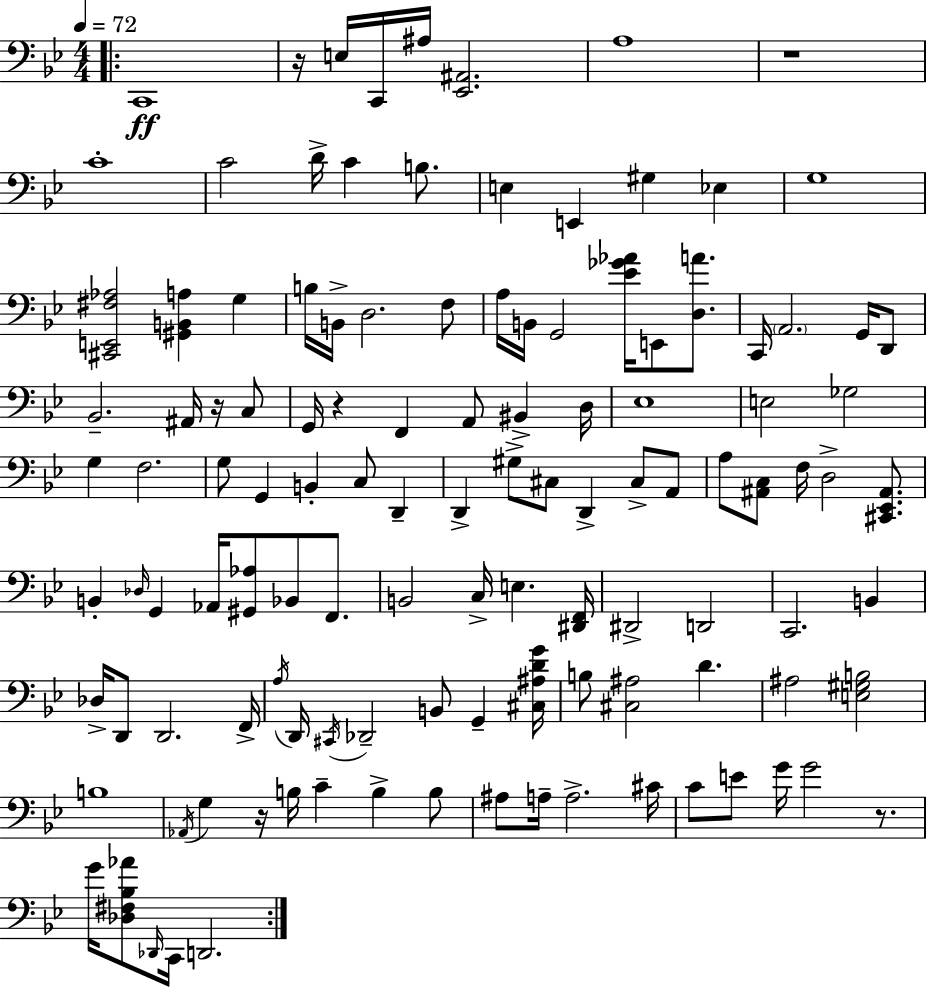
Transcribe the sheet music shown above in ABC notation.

X:1
T:
M:4/4
L:1/8
Q:1/4=72
K:Bb clef=bass
|: !ff!C,,8 | z/2 =E,/2 C,,/2 ^A,/2 [_E,,^A,,]6 | A,8 | z8 |
.C8 | C4 !accent!D/2 C2 =B,3/2 | =E,2 =E,,2 ^G,2 _E,2 | G,8 |
[^C,,=E,,^F,_A,]4 [^G,,=B,,=A,]2 =G,2 | =B,/2 !accent!=B,,/2 D,6 F, | A,/2 =B,,/2 G,,4 [E_G_A]/2 =E,, [D,=A]3/2 | C,,/2 A,,6 G,,/2 D,, |
!tenuto!B,,6 ^A,,/2 z/2 C, | G,,/2 z2 F,,2 A,, !accent!^B,,2 D,/2 | E,8 | =E,4 _G,4 |
G,2 F,6 | G, G,,2 .=B,,2 C, !tenuto!D,,2 | !accent!D,,2 !accent!^G, ^C, !accent!D,,2 !accent!^C, A,, | A, [^A,,C,] F,/2 !accent!D,4 [^C,,E,,^A,,]3/2 |
.=B,,2 {_D,/2} G,,2 _A,,/2 [^G,,_A,] _B,, F,,3/2 | =B,,4 !accent!C,/2 =E,3 [^D,,F,,]/2 | !accent!^D,,4 =D,,4 | C,,6 =B,,2 |
!accent!_D,/2 =D,, =D,,6 !accent!F,,/2 | {/A,/2} D,,/2 {/^C,,/2} !tenuto!_D,,4 =B,, !tenuto!G,,2 [^C,^A,=DG]/2 | =B, [^C,^A,]4 D3 | ^A,4 [=E,^G,=B,]4 |
=B,8 | {/_A,,/2} G,2 z/2 =B,/2 !tenuto!C2 !accent!=B,2 =B, | ^A, !tenuto!=A,/2 !accent!=A,6 ^C/2 | C =E G/2 G4 z3/2 |
G/2 [_D,^F,B,_A] {_D,,/2} C,,/2 =D,,6 :|